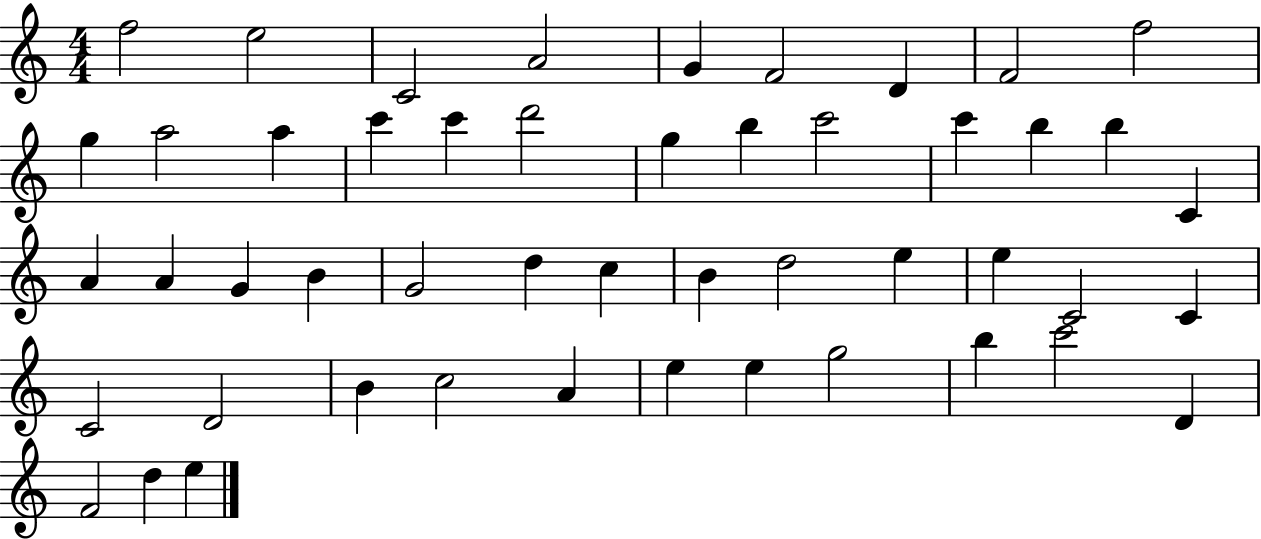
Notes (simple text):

F5/h E5/h C4/h A4/h G4/q F4/h D4/q F4/h F5/h G5/q A5/h A5/q C6/q C6/q D6/h G5/q B5/q C6/h C6/q B5/q B5/q C4/q A4/q A4/q G4/q B4/q G4/h D5/q C5/q B4/q D5/h E5/q E5/q C4/h C4/q C4/h D4/h B4/q C5/h A4/q E5/q E5/q G5/h B5/q C6/h D4/q F4/h D5/q E5/q